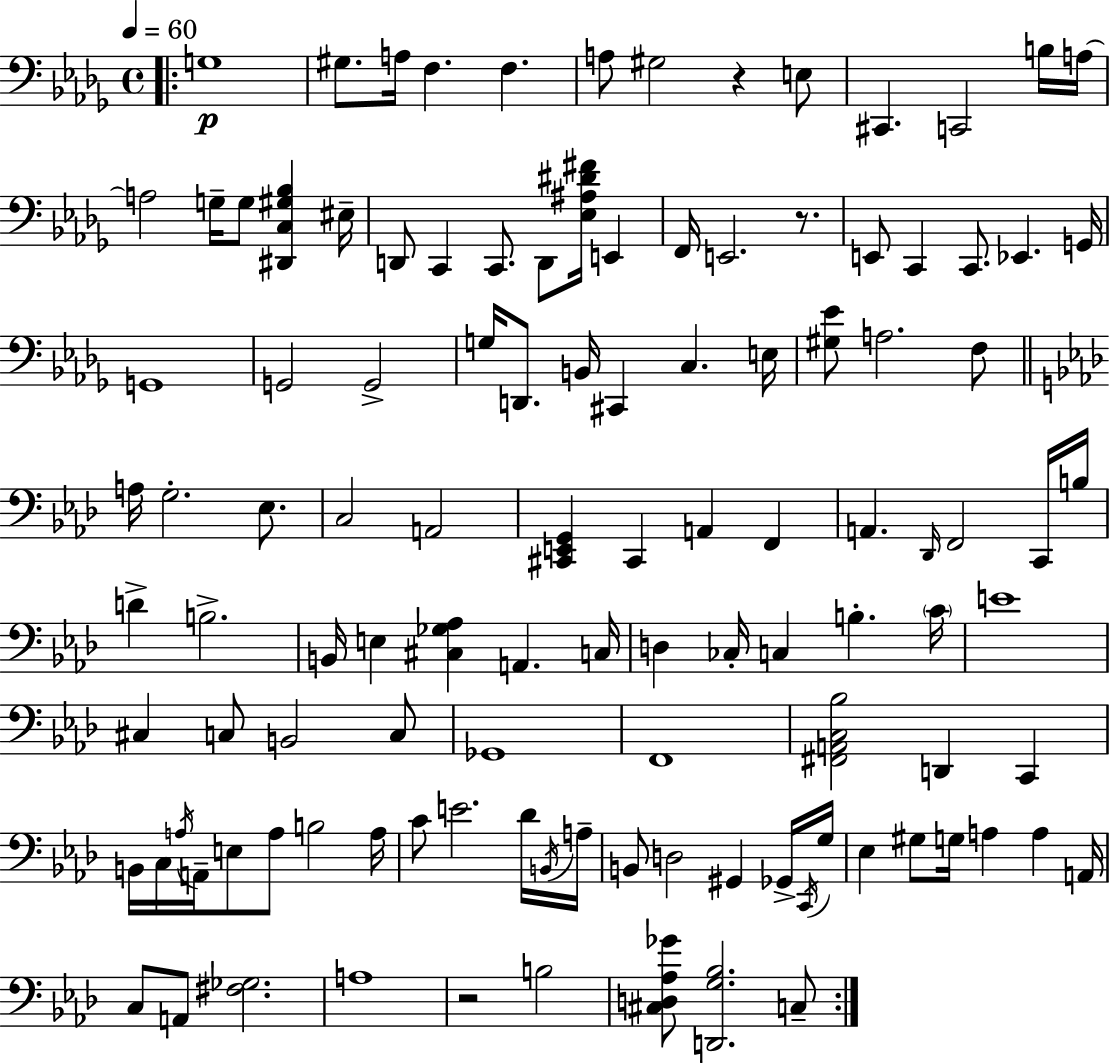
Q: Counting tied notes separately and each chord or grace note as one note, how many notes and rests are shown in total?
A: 114